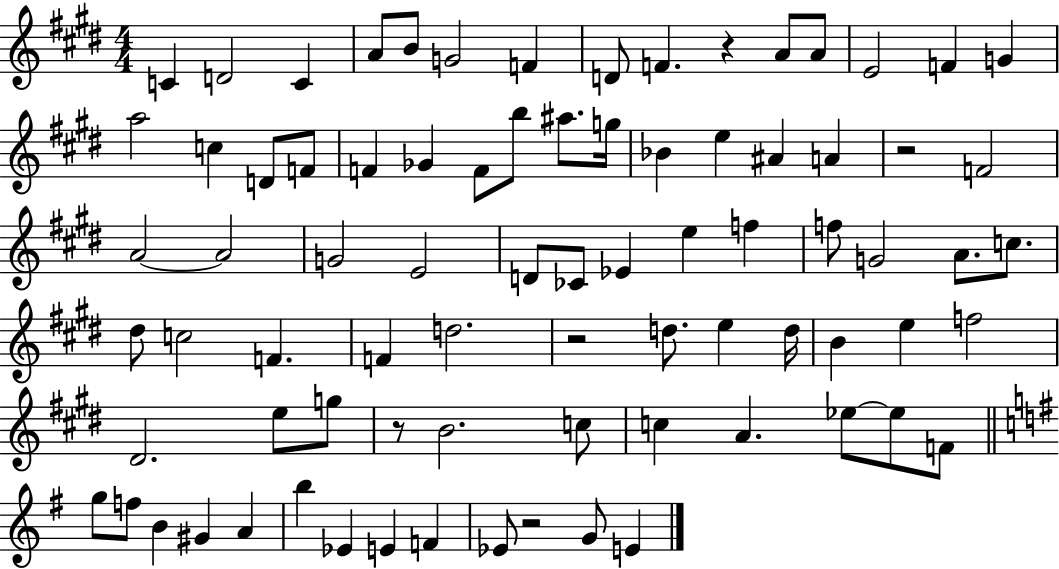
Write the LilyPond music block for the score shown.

{
  \clef treble
  \numericTimeSignature
  \time 4/4
  \key e \major
  c'4 d'2 c'4 | a'8 b'8 g'2 f'4 | d'8 f'4. r4 a'8 a'8 | e'2 f'4 g'4 | \break a''2 c''4 d'8 f'8 | f'4 ges'4 f'8 b''8 ais''8. g''16 | bes'4 e''4 ais'4 a'4 | r2 f'2 | \break a'2~ a'2 | g'2 e'2 | d'8 ces'8 ees'4 e''4 f''4 | f''8 g'2 a'8. c''8. | \break dis''8 c''2 f'4. | f'4 d''2. | r2 d''8. e''4 d''16 | b'4 e''4 f''2 | \break dis'2. e''8 g''8 | r8 b'2. c''8 | c''4 a'4. ees''8~ ees''8 f'8 | \bar "||" \break \key g \major g''8 f''8 b'4 gis'4 a'4 | b''4 ees'4 e'4 f'4 | ees'8 r2 g'8 e'4 | \bar "|."
}